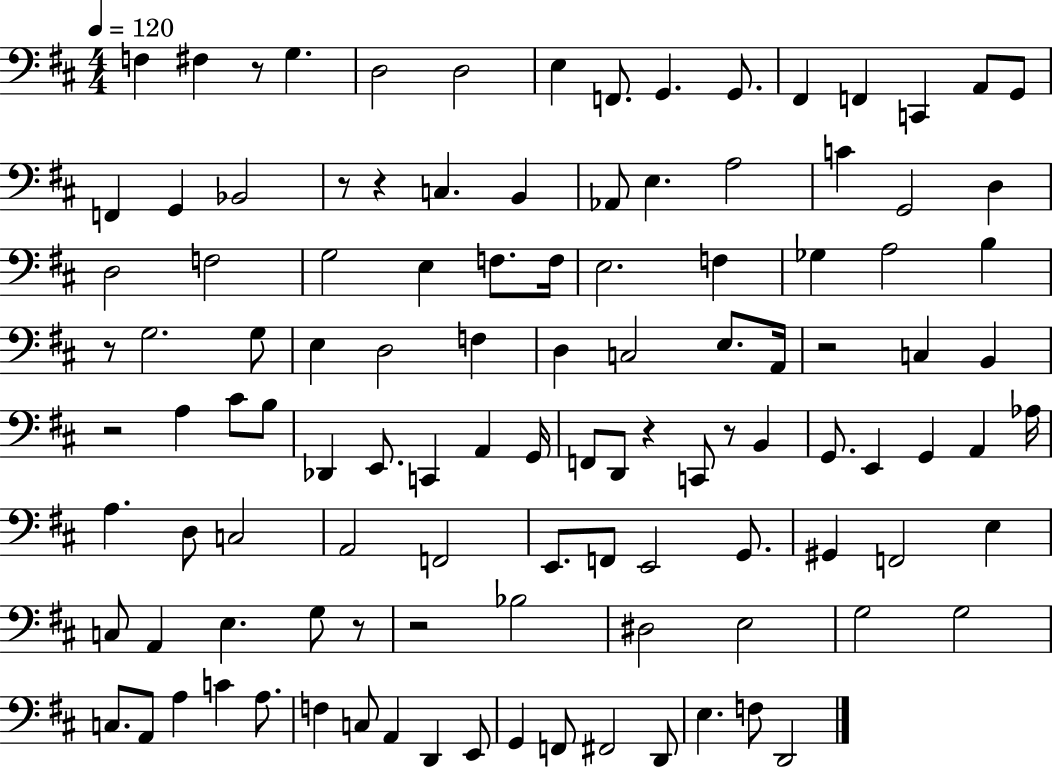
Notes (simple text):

F3/q F#3/q R/e G3/q. D3/h D3/h E3/q F2/e. G2/q. G2/e. F#2/q F2/q C2/q A2/e G2/e F2/q G2/q Bb2/h R/e R/q C3/q. B2/q Ab2/e E3/q. A3/h C4/q G2/h D3/q D3/h F3/h G3/h E3/q F3/e. F3/s E3/h. F3/q Gb3/q A3/h B3/q R/e G3/h. G3/e E3/q D3/h F3/q D3/q C3/h E3/e. A2/s R/h C3/q B2/q R/h A3/q C#4/e B3/e Db2/q E2/e. C2/q A2/q G2/s F2/e D2/e R/q C2/e R/e B2/q G2/e. E2/q G2/q A2/q Ab3/s A3/q. D3/e C3/h A2/h F2/h E2/e. F2/e E2/h G2/e. G#2/q F2/h E3/q C3/e A2/q E3/q. G3/e R/e R/h Bb3/h D#3/h E3/h G3/h G3/h C3/e. A2/e A3/q C4/q A3/e. F3/q C3/e A2/q D2/q E2/e G2/q F2/e F#2/h D2/e E3/q. F3/e D2/h